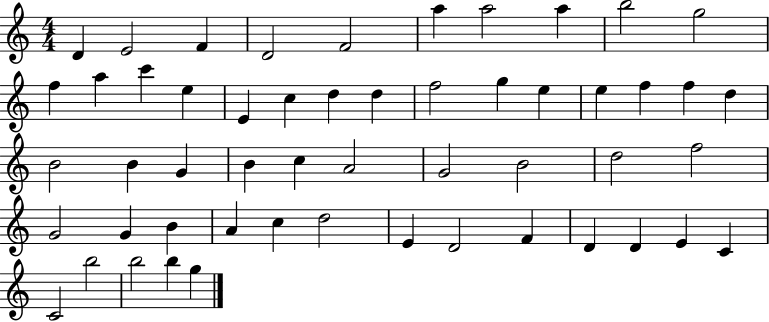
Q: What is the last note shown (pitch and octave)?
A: G5